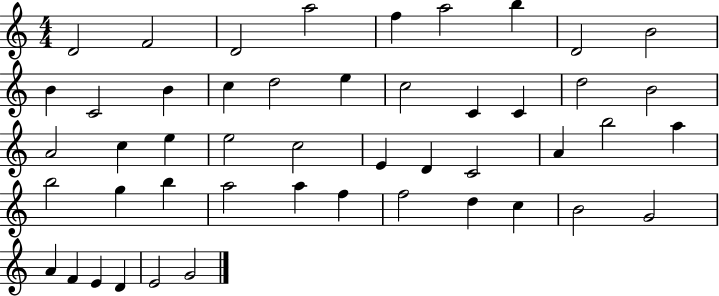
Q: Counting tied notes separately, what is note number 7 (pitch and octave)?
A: B5